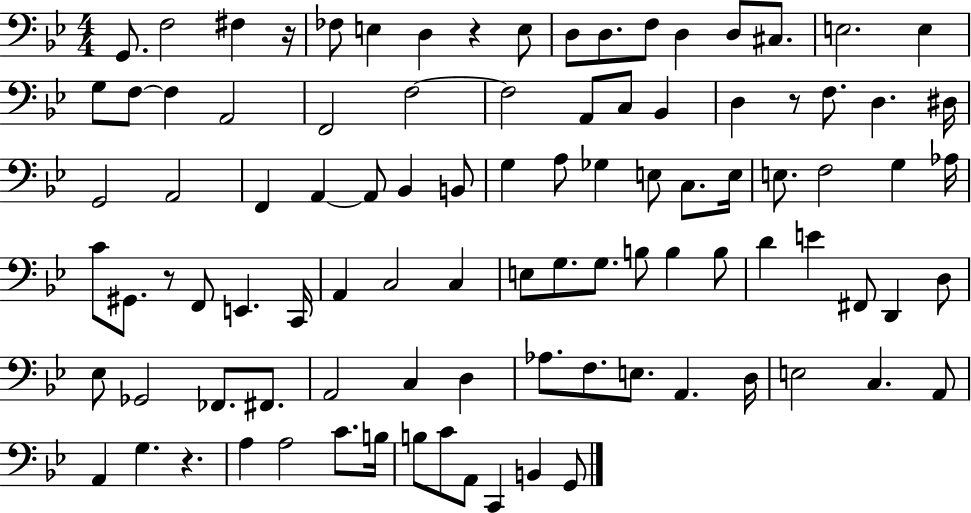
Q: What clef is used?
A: bass